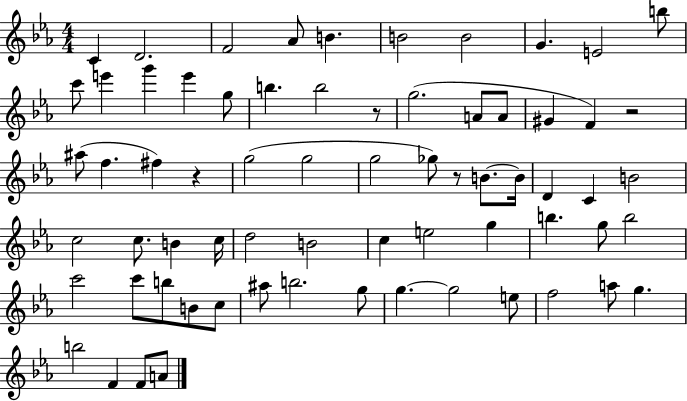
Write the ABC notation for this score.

X:1
T:
M:4/4
L:1/8
K:Eb
C2 D6 | F4 A =B3 | =B4 =B4 | G3 =E4 =b |
c' =e'2 g'2 =e'2 g | =b3 =b4 z | (g6 =A =A | ^G2 F2) z4 |
(^a f3 ^f2) z2 | (g4 g4 | g4 _g) z =B3/2- =B/2 | D2 C2 =B4 |
c4 c3/2 =B2 c/2 | d4 =B4 | c2 =e4 g2 | =b3 g =b4 |
c'4 c' =b =B c | ^a =b6 g | g3- g4 =e | f4 =a g3 |
=b4 F2 F =A |]